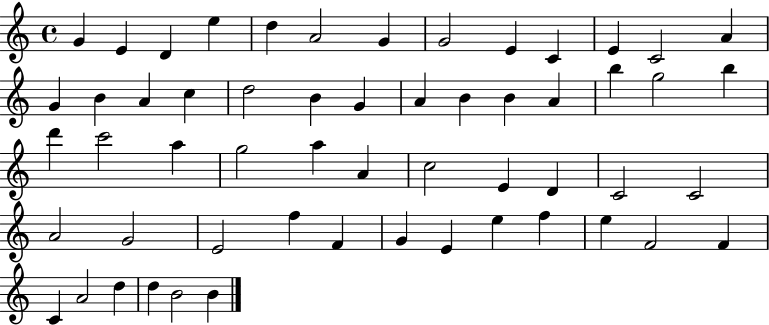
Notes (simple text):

G4/q E4/q D4/q E5/q D5/q A4/h G4/q G4/h E4/q C4/q E4/q C4/h A4/q G4/q B4/q A4/q C5/q D5/h B4/q G4/q A4/q B4/q B4/q A4/q B5/q G5/h B5/q D6/q C6/h A5/q G5/h A5/q A4/q C5/h E4/q D4/q C4/h C4/h A4/h G4/h E4/h F5/q F4/q G4/q E4/q E5/q F5/q E5/q F4/h F4/q C4/q A4/h D5/q D5/q B4/h B4/q